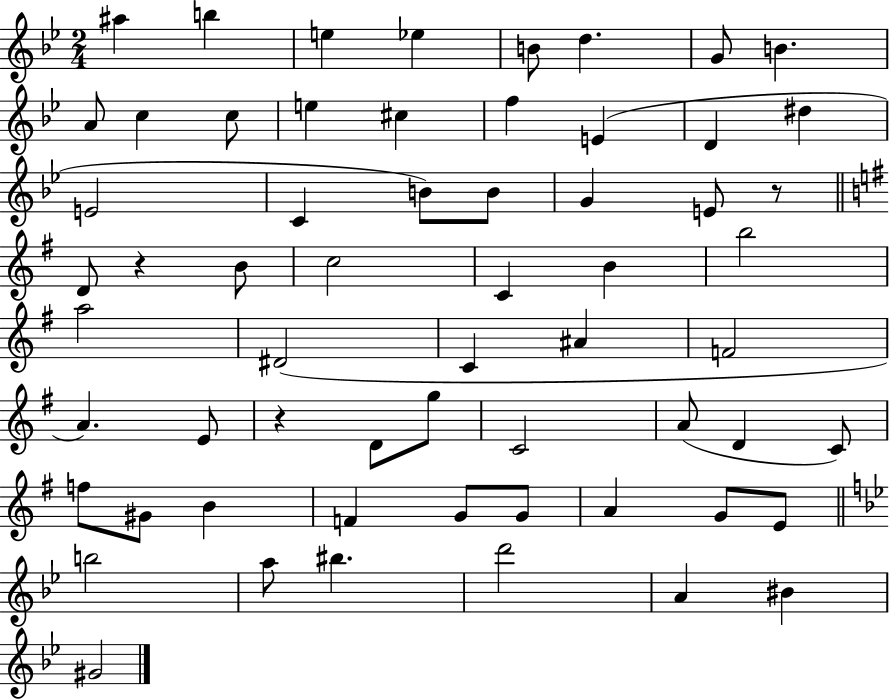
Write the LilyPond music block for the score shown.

{
  \clef treble
  \numericTimeSignature
  \time 2/4
  \key bes \major
  ais''4 b''4 | e''4 ees''4 | b'8 d''4. | g'8 b'4. | \break a'8 c''4 c''8 | e''4 cis''4 | f''4 e'4( | d'4 dis''4 | \break e'2 | c'4 b'8) b'8 | g'4 e'8 r8 | \bar "||" \break \key g \major d'8 r4 b'8 | c''2 | c'4 b'4 | b''2 | \break a''2 | dis'2( | c'4 ais'4 | f'2 | \break a'4.) e'8 | r4 d'8 g''8 | c'2 | a'8( d'4 c'8) | \break f''8 gis'8 b'4 | f'4 g'8 g'8 | a'4 g'8 e'8 | \bar "||" \break \key bes \major b''2 | a''8 bis''4. | d'''2 | a'4 bis'4 | \break gis'2 | \bar "|."
}